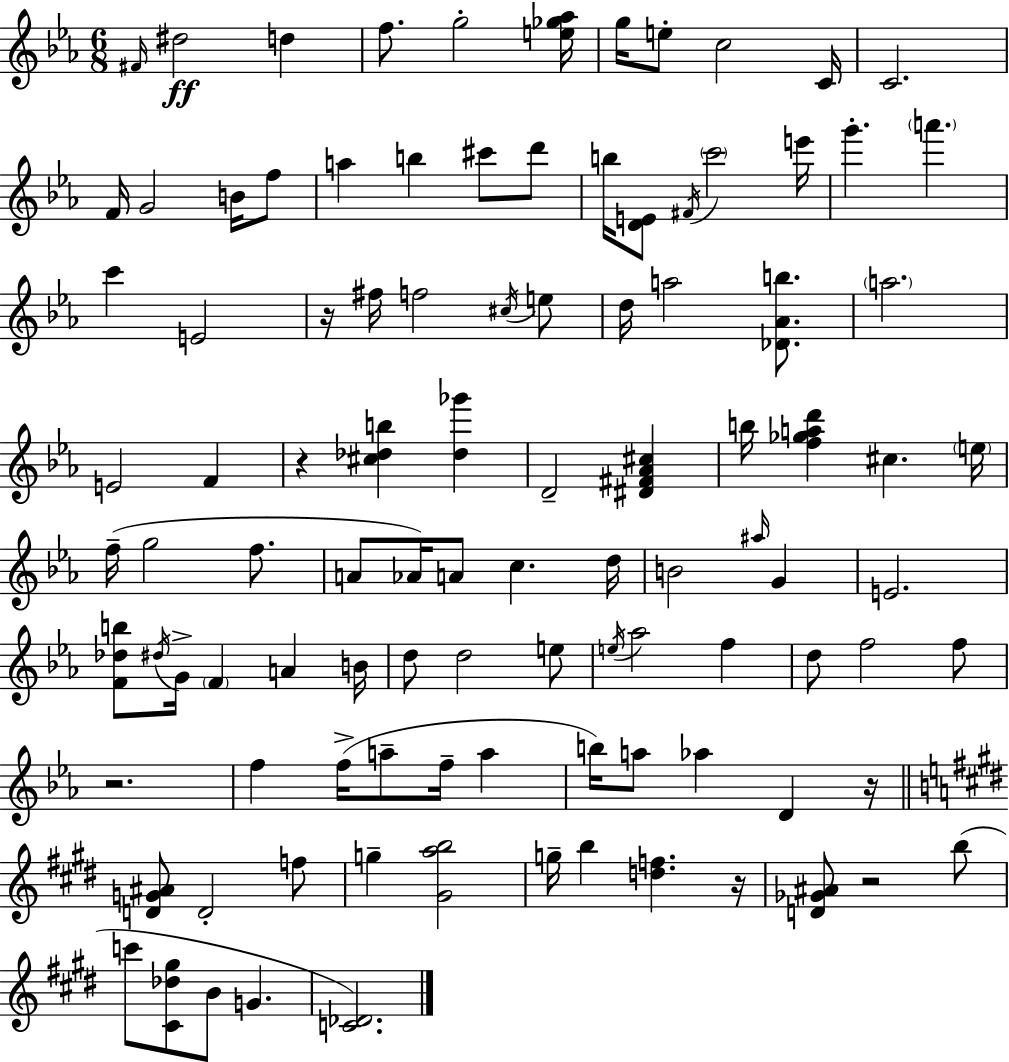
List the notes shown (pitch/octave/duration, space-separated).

{F#4/s} D#5/h D5/q F5/e. G5/h [E5,Gb5,Ab5]/s G5/s E5/e C5/h C4/s C4/h. F4/s G4/h B4/s F5/e A5/q B5/q C#6/e D6/e B5/s [D4,E4]/e {F#4/s} C6/h E6/s G6/q. A6/q. C6/q E4/h R/s F#5/s F5/h {C#5/s} E5/e D5/s A5/h [Db4,Ab4,B5]/e. A5/h. E4/h F4/q R/q [C#5,Db5,B5]/q [Db5,Gb6]/q D4/h [D#4,F#4,Ab4,C#5]/q B5/s [F5,Gb5,A5,D6]/q C#5/q. E5/s F5/s G5/h F5/e. A4/e Ab4/s A4/e C5/q. D5/s B4/h {A#5/s} G4/q E4/h. [F4,Db5,B5]/e {D#5/s} G4/s F4/q A4/q B4/s D5/e D5/h E5/e {E5/s} Ab5/h F5/q D5/e F5/h F5/e R/h. F5/q F5/s A5/e F5/s A5/q B5/s A5/e Ab5/q D4/q R/s [D4,G4,A#4]/e D4/h F5/e G5/q [G#4,A5,B5]/h G5/s B5/q [D5,F5]/q. R/s [D4,Gb4,A#4]/e R/h B5/e C6/e [C#4,Db5,G#5]/e B4/e G4/q. [C4,Db4]/h.